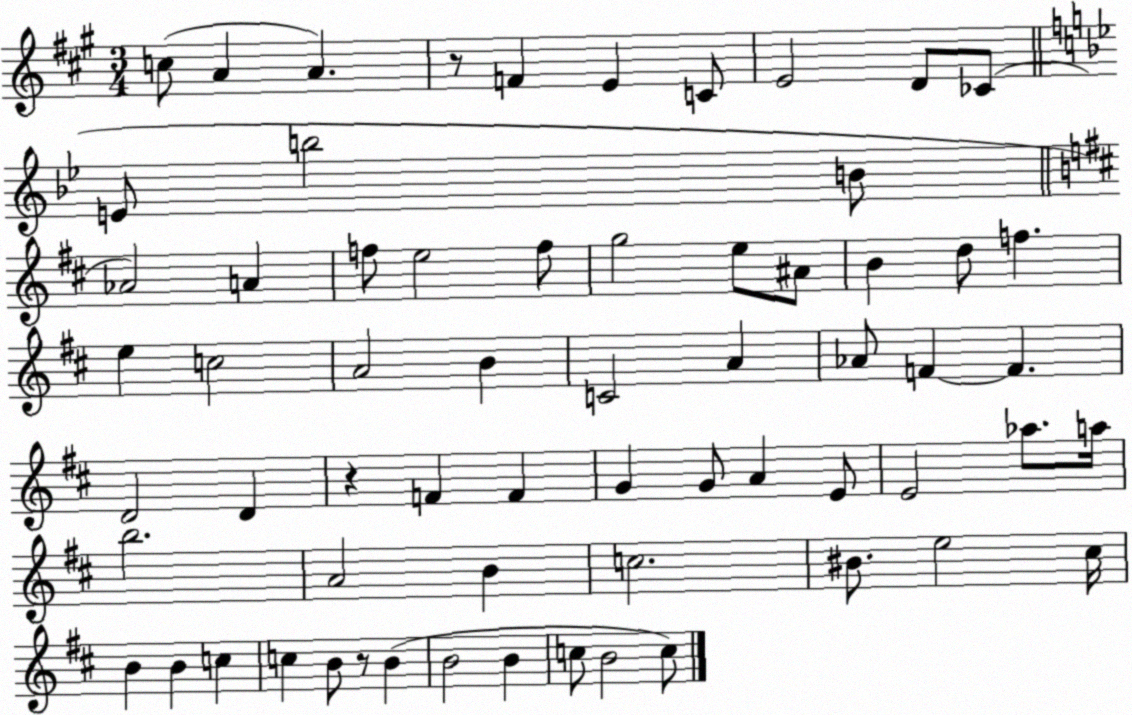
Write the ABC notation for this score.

X:1
T:
M:3/4
L:1/8
K:A
(=c A2 A3) | z =F2 E2 =C | E4 D (_C ||
K:Bb
=E =b4 =B ||
K:Bm
_A4) =A2 | =f e4 =f | g4 e ^A | B2 d =f3 |
e2 =c4 | A4 B2 | =C4 A2 | _A =F2- =F3 |
D4 D2 | z2 =F2 =F2 | G2 G A2 E | E4 _a3/2 =a/2 |
b6 | A4 B2 | =c6 | ^B3/2 e4 c/2 |
B2 B2 =c2 | =c2 B z (B2 | B4 B2 | =c B4 =c) |]